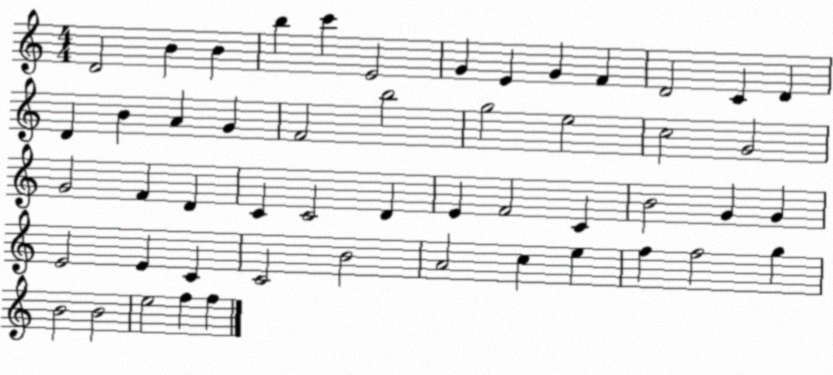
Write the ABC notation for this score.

X:1
T:
M:4/4
L:1/8
K:C
D4 B2 B2 | b2 c'2 E4 | G2 E2 G2 F2 | D4 C2 D2 |
D2 B2 A2 G2 | F4 b4 | g4 e4 | c4 G4 |
G4 F2 D2 | C2 C4 D2 | E2 F4 C2 | B4 G2 G2 |
E4 E2 C2 | C4 B4 | A4 c2 e2 | f2 f4 g2 |
B4 B4 | e4 f2 f2 |]